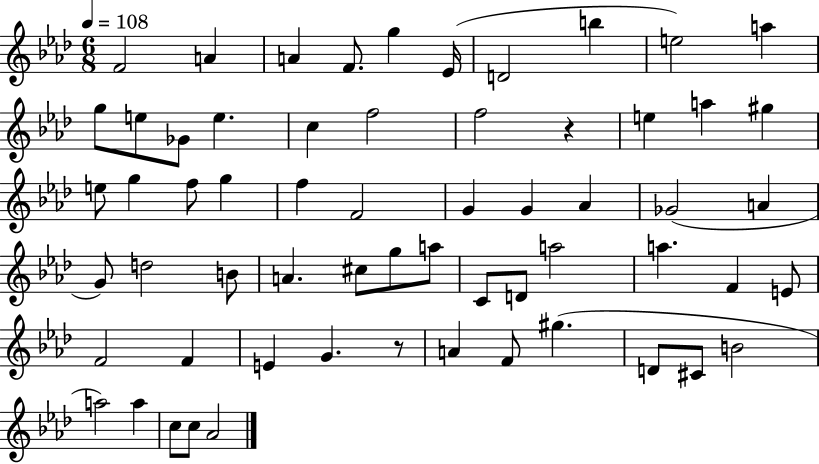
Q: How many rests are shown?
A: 2